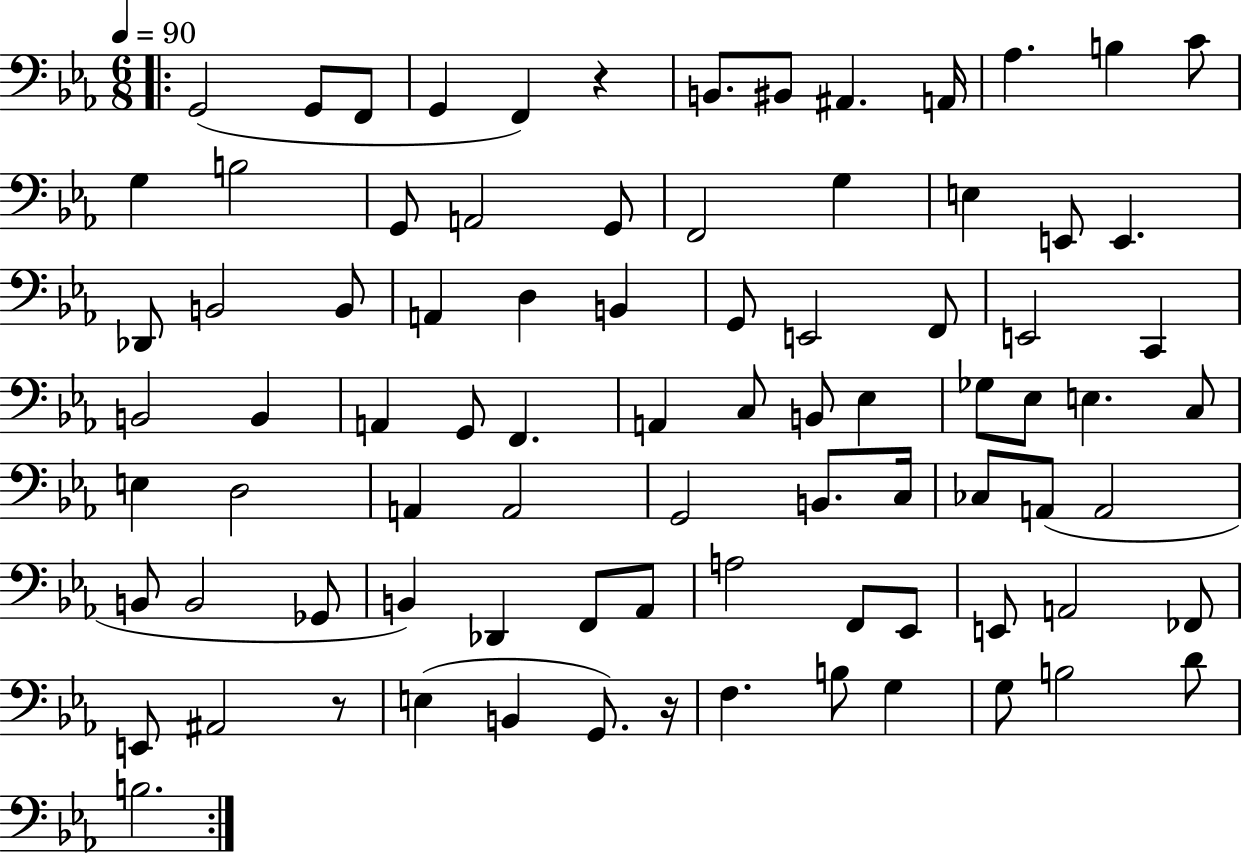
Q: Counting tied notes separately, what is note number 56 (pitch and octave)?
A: A2